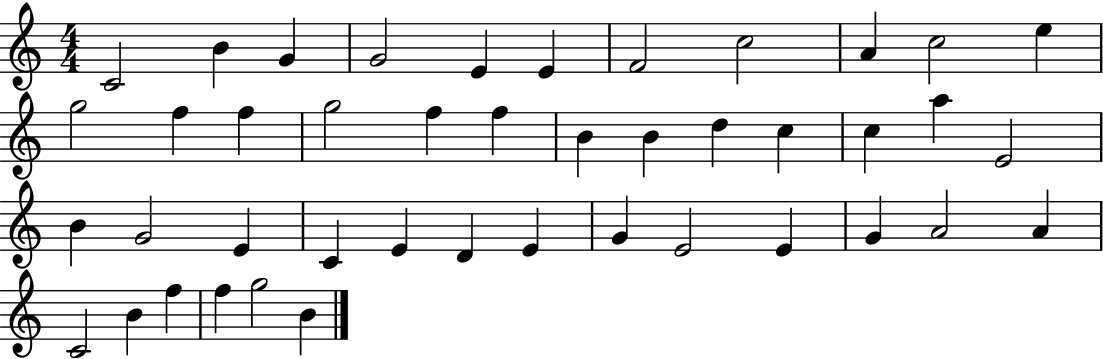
C4/h B4/q G4/q G4/h E4/q E4/q F4/h C5/h A4/q C5/h E5/q G5/h F5/q F5/q G5/h F5/q F5/q B4/q B4/q D5/q C5/q C5/q A5/q E4/h B4/q G4/h E4/q C4/q E4/q D4/q E4/q G4/q E4/h E4/q G4/q A4/h A4/q C4/h B4/q F5/q F5/q G5/h B4/q